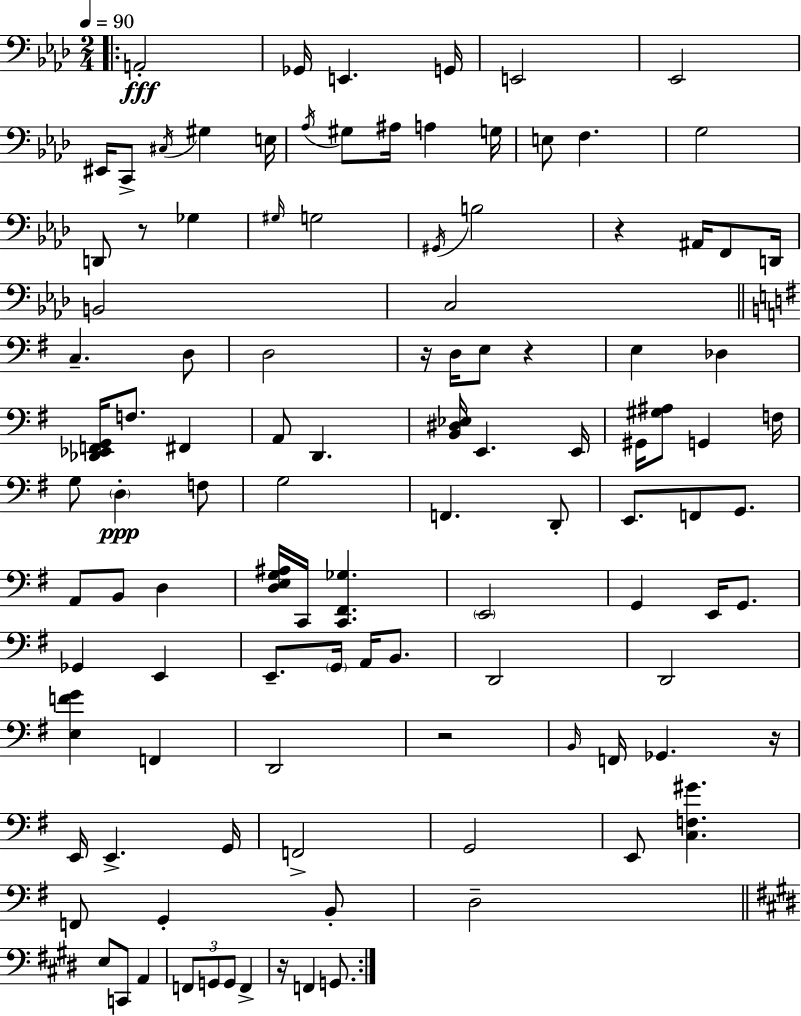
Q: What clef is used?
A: bass